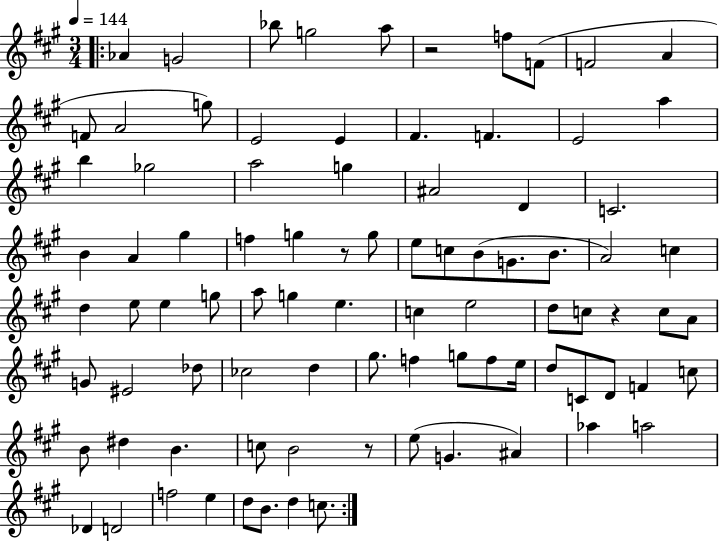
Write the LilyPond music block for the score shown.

{
  \clef treble
  \numericTimeSignature
  \time 3/4
  \key a \major
  \tempo 4 = 144
  \repeat volta 2 { \bar ".|:" aes'4 g'2 | bes''8 g''2 a''8 | r2 f''8 f'8( | f'2 a'4 | \break f'8 a'2 g''8) | e'2 e'4 | fis'4. f'4. | e'2 a''4 | \break b''4 ges''2 | a''2 g''4 | ais'2 d'4 | c'2. | \break b'4 a'4 gis''4 | f''4 g''4 r8 g''8 | e''8 c''8 b'8( g'8. b'8. | a'2) c''4 | \break d''4 e''8 e''4 g''8 | a''8 g''4 e''4. | c''4 e''2 | d''8 c''8 r4 c''8 a'8 | \break g'8 eis'2 des''8 | ces''2 d''4 | gis''8. f''4 g''8 f''8 e''16 | d''8 c'8 d'8 f'4 c''8 | \break b'8 dis''4 b'4. | c''8 b'2 r8 | e''8( g'4. ais'4) | aes''4 a''2 | \break des'4 d'2 | f''2 e''4 | d''8 b'8. d''4 c''8. | }
}